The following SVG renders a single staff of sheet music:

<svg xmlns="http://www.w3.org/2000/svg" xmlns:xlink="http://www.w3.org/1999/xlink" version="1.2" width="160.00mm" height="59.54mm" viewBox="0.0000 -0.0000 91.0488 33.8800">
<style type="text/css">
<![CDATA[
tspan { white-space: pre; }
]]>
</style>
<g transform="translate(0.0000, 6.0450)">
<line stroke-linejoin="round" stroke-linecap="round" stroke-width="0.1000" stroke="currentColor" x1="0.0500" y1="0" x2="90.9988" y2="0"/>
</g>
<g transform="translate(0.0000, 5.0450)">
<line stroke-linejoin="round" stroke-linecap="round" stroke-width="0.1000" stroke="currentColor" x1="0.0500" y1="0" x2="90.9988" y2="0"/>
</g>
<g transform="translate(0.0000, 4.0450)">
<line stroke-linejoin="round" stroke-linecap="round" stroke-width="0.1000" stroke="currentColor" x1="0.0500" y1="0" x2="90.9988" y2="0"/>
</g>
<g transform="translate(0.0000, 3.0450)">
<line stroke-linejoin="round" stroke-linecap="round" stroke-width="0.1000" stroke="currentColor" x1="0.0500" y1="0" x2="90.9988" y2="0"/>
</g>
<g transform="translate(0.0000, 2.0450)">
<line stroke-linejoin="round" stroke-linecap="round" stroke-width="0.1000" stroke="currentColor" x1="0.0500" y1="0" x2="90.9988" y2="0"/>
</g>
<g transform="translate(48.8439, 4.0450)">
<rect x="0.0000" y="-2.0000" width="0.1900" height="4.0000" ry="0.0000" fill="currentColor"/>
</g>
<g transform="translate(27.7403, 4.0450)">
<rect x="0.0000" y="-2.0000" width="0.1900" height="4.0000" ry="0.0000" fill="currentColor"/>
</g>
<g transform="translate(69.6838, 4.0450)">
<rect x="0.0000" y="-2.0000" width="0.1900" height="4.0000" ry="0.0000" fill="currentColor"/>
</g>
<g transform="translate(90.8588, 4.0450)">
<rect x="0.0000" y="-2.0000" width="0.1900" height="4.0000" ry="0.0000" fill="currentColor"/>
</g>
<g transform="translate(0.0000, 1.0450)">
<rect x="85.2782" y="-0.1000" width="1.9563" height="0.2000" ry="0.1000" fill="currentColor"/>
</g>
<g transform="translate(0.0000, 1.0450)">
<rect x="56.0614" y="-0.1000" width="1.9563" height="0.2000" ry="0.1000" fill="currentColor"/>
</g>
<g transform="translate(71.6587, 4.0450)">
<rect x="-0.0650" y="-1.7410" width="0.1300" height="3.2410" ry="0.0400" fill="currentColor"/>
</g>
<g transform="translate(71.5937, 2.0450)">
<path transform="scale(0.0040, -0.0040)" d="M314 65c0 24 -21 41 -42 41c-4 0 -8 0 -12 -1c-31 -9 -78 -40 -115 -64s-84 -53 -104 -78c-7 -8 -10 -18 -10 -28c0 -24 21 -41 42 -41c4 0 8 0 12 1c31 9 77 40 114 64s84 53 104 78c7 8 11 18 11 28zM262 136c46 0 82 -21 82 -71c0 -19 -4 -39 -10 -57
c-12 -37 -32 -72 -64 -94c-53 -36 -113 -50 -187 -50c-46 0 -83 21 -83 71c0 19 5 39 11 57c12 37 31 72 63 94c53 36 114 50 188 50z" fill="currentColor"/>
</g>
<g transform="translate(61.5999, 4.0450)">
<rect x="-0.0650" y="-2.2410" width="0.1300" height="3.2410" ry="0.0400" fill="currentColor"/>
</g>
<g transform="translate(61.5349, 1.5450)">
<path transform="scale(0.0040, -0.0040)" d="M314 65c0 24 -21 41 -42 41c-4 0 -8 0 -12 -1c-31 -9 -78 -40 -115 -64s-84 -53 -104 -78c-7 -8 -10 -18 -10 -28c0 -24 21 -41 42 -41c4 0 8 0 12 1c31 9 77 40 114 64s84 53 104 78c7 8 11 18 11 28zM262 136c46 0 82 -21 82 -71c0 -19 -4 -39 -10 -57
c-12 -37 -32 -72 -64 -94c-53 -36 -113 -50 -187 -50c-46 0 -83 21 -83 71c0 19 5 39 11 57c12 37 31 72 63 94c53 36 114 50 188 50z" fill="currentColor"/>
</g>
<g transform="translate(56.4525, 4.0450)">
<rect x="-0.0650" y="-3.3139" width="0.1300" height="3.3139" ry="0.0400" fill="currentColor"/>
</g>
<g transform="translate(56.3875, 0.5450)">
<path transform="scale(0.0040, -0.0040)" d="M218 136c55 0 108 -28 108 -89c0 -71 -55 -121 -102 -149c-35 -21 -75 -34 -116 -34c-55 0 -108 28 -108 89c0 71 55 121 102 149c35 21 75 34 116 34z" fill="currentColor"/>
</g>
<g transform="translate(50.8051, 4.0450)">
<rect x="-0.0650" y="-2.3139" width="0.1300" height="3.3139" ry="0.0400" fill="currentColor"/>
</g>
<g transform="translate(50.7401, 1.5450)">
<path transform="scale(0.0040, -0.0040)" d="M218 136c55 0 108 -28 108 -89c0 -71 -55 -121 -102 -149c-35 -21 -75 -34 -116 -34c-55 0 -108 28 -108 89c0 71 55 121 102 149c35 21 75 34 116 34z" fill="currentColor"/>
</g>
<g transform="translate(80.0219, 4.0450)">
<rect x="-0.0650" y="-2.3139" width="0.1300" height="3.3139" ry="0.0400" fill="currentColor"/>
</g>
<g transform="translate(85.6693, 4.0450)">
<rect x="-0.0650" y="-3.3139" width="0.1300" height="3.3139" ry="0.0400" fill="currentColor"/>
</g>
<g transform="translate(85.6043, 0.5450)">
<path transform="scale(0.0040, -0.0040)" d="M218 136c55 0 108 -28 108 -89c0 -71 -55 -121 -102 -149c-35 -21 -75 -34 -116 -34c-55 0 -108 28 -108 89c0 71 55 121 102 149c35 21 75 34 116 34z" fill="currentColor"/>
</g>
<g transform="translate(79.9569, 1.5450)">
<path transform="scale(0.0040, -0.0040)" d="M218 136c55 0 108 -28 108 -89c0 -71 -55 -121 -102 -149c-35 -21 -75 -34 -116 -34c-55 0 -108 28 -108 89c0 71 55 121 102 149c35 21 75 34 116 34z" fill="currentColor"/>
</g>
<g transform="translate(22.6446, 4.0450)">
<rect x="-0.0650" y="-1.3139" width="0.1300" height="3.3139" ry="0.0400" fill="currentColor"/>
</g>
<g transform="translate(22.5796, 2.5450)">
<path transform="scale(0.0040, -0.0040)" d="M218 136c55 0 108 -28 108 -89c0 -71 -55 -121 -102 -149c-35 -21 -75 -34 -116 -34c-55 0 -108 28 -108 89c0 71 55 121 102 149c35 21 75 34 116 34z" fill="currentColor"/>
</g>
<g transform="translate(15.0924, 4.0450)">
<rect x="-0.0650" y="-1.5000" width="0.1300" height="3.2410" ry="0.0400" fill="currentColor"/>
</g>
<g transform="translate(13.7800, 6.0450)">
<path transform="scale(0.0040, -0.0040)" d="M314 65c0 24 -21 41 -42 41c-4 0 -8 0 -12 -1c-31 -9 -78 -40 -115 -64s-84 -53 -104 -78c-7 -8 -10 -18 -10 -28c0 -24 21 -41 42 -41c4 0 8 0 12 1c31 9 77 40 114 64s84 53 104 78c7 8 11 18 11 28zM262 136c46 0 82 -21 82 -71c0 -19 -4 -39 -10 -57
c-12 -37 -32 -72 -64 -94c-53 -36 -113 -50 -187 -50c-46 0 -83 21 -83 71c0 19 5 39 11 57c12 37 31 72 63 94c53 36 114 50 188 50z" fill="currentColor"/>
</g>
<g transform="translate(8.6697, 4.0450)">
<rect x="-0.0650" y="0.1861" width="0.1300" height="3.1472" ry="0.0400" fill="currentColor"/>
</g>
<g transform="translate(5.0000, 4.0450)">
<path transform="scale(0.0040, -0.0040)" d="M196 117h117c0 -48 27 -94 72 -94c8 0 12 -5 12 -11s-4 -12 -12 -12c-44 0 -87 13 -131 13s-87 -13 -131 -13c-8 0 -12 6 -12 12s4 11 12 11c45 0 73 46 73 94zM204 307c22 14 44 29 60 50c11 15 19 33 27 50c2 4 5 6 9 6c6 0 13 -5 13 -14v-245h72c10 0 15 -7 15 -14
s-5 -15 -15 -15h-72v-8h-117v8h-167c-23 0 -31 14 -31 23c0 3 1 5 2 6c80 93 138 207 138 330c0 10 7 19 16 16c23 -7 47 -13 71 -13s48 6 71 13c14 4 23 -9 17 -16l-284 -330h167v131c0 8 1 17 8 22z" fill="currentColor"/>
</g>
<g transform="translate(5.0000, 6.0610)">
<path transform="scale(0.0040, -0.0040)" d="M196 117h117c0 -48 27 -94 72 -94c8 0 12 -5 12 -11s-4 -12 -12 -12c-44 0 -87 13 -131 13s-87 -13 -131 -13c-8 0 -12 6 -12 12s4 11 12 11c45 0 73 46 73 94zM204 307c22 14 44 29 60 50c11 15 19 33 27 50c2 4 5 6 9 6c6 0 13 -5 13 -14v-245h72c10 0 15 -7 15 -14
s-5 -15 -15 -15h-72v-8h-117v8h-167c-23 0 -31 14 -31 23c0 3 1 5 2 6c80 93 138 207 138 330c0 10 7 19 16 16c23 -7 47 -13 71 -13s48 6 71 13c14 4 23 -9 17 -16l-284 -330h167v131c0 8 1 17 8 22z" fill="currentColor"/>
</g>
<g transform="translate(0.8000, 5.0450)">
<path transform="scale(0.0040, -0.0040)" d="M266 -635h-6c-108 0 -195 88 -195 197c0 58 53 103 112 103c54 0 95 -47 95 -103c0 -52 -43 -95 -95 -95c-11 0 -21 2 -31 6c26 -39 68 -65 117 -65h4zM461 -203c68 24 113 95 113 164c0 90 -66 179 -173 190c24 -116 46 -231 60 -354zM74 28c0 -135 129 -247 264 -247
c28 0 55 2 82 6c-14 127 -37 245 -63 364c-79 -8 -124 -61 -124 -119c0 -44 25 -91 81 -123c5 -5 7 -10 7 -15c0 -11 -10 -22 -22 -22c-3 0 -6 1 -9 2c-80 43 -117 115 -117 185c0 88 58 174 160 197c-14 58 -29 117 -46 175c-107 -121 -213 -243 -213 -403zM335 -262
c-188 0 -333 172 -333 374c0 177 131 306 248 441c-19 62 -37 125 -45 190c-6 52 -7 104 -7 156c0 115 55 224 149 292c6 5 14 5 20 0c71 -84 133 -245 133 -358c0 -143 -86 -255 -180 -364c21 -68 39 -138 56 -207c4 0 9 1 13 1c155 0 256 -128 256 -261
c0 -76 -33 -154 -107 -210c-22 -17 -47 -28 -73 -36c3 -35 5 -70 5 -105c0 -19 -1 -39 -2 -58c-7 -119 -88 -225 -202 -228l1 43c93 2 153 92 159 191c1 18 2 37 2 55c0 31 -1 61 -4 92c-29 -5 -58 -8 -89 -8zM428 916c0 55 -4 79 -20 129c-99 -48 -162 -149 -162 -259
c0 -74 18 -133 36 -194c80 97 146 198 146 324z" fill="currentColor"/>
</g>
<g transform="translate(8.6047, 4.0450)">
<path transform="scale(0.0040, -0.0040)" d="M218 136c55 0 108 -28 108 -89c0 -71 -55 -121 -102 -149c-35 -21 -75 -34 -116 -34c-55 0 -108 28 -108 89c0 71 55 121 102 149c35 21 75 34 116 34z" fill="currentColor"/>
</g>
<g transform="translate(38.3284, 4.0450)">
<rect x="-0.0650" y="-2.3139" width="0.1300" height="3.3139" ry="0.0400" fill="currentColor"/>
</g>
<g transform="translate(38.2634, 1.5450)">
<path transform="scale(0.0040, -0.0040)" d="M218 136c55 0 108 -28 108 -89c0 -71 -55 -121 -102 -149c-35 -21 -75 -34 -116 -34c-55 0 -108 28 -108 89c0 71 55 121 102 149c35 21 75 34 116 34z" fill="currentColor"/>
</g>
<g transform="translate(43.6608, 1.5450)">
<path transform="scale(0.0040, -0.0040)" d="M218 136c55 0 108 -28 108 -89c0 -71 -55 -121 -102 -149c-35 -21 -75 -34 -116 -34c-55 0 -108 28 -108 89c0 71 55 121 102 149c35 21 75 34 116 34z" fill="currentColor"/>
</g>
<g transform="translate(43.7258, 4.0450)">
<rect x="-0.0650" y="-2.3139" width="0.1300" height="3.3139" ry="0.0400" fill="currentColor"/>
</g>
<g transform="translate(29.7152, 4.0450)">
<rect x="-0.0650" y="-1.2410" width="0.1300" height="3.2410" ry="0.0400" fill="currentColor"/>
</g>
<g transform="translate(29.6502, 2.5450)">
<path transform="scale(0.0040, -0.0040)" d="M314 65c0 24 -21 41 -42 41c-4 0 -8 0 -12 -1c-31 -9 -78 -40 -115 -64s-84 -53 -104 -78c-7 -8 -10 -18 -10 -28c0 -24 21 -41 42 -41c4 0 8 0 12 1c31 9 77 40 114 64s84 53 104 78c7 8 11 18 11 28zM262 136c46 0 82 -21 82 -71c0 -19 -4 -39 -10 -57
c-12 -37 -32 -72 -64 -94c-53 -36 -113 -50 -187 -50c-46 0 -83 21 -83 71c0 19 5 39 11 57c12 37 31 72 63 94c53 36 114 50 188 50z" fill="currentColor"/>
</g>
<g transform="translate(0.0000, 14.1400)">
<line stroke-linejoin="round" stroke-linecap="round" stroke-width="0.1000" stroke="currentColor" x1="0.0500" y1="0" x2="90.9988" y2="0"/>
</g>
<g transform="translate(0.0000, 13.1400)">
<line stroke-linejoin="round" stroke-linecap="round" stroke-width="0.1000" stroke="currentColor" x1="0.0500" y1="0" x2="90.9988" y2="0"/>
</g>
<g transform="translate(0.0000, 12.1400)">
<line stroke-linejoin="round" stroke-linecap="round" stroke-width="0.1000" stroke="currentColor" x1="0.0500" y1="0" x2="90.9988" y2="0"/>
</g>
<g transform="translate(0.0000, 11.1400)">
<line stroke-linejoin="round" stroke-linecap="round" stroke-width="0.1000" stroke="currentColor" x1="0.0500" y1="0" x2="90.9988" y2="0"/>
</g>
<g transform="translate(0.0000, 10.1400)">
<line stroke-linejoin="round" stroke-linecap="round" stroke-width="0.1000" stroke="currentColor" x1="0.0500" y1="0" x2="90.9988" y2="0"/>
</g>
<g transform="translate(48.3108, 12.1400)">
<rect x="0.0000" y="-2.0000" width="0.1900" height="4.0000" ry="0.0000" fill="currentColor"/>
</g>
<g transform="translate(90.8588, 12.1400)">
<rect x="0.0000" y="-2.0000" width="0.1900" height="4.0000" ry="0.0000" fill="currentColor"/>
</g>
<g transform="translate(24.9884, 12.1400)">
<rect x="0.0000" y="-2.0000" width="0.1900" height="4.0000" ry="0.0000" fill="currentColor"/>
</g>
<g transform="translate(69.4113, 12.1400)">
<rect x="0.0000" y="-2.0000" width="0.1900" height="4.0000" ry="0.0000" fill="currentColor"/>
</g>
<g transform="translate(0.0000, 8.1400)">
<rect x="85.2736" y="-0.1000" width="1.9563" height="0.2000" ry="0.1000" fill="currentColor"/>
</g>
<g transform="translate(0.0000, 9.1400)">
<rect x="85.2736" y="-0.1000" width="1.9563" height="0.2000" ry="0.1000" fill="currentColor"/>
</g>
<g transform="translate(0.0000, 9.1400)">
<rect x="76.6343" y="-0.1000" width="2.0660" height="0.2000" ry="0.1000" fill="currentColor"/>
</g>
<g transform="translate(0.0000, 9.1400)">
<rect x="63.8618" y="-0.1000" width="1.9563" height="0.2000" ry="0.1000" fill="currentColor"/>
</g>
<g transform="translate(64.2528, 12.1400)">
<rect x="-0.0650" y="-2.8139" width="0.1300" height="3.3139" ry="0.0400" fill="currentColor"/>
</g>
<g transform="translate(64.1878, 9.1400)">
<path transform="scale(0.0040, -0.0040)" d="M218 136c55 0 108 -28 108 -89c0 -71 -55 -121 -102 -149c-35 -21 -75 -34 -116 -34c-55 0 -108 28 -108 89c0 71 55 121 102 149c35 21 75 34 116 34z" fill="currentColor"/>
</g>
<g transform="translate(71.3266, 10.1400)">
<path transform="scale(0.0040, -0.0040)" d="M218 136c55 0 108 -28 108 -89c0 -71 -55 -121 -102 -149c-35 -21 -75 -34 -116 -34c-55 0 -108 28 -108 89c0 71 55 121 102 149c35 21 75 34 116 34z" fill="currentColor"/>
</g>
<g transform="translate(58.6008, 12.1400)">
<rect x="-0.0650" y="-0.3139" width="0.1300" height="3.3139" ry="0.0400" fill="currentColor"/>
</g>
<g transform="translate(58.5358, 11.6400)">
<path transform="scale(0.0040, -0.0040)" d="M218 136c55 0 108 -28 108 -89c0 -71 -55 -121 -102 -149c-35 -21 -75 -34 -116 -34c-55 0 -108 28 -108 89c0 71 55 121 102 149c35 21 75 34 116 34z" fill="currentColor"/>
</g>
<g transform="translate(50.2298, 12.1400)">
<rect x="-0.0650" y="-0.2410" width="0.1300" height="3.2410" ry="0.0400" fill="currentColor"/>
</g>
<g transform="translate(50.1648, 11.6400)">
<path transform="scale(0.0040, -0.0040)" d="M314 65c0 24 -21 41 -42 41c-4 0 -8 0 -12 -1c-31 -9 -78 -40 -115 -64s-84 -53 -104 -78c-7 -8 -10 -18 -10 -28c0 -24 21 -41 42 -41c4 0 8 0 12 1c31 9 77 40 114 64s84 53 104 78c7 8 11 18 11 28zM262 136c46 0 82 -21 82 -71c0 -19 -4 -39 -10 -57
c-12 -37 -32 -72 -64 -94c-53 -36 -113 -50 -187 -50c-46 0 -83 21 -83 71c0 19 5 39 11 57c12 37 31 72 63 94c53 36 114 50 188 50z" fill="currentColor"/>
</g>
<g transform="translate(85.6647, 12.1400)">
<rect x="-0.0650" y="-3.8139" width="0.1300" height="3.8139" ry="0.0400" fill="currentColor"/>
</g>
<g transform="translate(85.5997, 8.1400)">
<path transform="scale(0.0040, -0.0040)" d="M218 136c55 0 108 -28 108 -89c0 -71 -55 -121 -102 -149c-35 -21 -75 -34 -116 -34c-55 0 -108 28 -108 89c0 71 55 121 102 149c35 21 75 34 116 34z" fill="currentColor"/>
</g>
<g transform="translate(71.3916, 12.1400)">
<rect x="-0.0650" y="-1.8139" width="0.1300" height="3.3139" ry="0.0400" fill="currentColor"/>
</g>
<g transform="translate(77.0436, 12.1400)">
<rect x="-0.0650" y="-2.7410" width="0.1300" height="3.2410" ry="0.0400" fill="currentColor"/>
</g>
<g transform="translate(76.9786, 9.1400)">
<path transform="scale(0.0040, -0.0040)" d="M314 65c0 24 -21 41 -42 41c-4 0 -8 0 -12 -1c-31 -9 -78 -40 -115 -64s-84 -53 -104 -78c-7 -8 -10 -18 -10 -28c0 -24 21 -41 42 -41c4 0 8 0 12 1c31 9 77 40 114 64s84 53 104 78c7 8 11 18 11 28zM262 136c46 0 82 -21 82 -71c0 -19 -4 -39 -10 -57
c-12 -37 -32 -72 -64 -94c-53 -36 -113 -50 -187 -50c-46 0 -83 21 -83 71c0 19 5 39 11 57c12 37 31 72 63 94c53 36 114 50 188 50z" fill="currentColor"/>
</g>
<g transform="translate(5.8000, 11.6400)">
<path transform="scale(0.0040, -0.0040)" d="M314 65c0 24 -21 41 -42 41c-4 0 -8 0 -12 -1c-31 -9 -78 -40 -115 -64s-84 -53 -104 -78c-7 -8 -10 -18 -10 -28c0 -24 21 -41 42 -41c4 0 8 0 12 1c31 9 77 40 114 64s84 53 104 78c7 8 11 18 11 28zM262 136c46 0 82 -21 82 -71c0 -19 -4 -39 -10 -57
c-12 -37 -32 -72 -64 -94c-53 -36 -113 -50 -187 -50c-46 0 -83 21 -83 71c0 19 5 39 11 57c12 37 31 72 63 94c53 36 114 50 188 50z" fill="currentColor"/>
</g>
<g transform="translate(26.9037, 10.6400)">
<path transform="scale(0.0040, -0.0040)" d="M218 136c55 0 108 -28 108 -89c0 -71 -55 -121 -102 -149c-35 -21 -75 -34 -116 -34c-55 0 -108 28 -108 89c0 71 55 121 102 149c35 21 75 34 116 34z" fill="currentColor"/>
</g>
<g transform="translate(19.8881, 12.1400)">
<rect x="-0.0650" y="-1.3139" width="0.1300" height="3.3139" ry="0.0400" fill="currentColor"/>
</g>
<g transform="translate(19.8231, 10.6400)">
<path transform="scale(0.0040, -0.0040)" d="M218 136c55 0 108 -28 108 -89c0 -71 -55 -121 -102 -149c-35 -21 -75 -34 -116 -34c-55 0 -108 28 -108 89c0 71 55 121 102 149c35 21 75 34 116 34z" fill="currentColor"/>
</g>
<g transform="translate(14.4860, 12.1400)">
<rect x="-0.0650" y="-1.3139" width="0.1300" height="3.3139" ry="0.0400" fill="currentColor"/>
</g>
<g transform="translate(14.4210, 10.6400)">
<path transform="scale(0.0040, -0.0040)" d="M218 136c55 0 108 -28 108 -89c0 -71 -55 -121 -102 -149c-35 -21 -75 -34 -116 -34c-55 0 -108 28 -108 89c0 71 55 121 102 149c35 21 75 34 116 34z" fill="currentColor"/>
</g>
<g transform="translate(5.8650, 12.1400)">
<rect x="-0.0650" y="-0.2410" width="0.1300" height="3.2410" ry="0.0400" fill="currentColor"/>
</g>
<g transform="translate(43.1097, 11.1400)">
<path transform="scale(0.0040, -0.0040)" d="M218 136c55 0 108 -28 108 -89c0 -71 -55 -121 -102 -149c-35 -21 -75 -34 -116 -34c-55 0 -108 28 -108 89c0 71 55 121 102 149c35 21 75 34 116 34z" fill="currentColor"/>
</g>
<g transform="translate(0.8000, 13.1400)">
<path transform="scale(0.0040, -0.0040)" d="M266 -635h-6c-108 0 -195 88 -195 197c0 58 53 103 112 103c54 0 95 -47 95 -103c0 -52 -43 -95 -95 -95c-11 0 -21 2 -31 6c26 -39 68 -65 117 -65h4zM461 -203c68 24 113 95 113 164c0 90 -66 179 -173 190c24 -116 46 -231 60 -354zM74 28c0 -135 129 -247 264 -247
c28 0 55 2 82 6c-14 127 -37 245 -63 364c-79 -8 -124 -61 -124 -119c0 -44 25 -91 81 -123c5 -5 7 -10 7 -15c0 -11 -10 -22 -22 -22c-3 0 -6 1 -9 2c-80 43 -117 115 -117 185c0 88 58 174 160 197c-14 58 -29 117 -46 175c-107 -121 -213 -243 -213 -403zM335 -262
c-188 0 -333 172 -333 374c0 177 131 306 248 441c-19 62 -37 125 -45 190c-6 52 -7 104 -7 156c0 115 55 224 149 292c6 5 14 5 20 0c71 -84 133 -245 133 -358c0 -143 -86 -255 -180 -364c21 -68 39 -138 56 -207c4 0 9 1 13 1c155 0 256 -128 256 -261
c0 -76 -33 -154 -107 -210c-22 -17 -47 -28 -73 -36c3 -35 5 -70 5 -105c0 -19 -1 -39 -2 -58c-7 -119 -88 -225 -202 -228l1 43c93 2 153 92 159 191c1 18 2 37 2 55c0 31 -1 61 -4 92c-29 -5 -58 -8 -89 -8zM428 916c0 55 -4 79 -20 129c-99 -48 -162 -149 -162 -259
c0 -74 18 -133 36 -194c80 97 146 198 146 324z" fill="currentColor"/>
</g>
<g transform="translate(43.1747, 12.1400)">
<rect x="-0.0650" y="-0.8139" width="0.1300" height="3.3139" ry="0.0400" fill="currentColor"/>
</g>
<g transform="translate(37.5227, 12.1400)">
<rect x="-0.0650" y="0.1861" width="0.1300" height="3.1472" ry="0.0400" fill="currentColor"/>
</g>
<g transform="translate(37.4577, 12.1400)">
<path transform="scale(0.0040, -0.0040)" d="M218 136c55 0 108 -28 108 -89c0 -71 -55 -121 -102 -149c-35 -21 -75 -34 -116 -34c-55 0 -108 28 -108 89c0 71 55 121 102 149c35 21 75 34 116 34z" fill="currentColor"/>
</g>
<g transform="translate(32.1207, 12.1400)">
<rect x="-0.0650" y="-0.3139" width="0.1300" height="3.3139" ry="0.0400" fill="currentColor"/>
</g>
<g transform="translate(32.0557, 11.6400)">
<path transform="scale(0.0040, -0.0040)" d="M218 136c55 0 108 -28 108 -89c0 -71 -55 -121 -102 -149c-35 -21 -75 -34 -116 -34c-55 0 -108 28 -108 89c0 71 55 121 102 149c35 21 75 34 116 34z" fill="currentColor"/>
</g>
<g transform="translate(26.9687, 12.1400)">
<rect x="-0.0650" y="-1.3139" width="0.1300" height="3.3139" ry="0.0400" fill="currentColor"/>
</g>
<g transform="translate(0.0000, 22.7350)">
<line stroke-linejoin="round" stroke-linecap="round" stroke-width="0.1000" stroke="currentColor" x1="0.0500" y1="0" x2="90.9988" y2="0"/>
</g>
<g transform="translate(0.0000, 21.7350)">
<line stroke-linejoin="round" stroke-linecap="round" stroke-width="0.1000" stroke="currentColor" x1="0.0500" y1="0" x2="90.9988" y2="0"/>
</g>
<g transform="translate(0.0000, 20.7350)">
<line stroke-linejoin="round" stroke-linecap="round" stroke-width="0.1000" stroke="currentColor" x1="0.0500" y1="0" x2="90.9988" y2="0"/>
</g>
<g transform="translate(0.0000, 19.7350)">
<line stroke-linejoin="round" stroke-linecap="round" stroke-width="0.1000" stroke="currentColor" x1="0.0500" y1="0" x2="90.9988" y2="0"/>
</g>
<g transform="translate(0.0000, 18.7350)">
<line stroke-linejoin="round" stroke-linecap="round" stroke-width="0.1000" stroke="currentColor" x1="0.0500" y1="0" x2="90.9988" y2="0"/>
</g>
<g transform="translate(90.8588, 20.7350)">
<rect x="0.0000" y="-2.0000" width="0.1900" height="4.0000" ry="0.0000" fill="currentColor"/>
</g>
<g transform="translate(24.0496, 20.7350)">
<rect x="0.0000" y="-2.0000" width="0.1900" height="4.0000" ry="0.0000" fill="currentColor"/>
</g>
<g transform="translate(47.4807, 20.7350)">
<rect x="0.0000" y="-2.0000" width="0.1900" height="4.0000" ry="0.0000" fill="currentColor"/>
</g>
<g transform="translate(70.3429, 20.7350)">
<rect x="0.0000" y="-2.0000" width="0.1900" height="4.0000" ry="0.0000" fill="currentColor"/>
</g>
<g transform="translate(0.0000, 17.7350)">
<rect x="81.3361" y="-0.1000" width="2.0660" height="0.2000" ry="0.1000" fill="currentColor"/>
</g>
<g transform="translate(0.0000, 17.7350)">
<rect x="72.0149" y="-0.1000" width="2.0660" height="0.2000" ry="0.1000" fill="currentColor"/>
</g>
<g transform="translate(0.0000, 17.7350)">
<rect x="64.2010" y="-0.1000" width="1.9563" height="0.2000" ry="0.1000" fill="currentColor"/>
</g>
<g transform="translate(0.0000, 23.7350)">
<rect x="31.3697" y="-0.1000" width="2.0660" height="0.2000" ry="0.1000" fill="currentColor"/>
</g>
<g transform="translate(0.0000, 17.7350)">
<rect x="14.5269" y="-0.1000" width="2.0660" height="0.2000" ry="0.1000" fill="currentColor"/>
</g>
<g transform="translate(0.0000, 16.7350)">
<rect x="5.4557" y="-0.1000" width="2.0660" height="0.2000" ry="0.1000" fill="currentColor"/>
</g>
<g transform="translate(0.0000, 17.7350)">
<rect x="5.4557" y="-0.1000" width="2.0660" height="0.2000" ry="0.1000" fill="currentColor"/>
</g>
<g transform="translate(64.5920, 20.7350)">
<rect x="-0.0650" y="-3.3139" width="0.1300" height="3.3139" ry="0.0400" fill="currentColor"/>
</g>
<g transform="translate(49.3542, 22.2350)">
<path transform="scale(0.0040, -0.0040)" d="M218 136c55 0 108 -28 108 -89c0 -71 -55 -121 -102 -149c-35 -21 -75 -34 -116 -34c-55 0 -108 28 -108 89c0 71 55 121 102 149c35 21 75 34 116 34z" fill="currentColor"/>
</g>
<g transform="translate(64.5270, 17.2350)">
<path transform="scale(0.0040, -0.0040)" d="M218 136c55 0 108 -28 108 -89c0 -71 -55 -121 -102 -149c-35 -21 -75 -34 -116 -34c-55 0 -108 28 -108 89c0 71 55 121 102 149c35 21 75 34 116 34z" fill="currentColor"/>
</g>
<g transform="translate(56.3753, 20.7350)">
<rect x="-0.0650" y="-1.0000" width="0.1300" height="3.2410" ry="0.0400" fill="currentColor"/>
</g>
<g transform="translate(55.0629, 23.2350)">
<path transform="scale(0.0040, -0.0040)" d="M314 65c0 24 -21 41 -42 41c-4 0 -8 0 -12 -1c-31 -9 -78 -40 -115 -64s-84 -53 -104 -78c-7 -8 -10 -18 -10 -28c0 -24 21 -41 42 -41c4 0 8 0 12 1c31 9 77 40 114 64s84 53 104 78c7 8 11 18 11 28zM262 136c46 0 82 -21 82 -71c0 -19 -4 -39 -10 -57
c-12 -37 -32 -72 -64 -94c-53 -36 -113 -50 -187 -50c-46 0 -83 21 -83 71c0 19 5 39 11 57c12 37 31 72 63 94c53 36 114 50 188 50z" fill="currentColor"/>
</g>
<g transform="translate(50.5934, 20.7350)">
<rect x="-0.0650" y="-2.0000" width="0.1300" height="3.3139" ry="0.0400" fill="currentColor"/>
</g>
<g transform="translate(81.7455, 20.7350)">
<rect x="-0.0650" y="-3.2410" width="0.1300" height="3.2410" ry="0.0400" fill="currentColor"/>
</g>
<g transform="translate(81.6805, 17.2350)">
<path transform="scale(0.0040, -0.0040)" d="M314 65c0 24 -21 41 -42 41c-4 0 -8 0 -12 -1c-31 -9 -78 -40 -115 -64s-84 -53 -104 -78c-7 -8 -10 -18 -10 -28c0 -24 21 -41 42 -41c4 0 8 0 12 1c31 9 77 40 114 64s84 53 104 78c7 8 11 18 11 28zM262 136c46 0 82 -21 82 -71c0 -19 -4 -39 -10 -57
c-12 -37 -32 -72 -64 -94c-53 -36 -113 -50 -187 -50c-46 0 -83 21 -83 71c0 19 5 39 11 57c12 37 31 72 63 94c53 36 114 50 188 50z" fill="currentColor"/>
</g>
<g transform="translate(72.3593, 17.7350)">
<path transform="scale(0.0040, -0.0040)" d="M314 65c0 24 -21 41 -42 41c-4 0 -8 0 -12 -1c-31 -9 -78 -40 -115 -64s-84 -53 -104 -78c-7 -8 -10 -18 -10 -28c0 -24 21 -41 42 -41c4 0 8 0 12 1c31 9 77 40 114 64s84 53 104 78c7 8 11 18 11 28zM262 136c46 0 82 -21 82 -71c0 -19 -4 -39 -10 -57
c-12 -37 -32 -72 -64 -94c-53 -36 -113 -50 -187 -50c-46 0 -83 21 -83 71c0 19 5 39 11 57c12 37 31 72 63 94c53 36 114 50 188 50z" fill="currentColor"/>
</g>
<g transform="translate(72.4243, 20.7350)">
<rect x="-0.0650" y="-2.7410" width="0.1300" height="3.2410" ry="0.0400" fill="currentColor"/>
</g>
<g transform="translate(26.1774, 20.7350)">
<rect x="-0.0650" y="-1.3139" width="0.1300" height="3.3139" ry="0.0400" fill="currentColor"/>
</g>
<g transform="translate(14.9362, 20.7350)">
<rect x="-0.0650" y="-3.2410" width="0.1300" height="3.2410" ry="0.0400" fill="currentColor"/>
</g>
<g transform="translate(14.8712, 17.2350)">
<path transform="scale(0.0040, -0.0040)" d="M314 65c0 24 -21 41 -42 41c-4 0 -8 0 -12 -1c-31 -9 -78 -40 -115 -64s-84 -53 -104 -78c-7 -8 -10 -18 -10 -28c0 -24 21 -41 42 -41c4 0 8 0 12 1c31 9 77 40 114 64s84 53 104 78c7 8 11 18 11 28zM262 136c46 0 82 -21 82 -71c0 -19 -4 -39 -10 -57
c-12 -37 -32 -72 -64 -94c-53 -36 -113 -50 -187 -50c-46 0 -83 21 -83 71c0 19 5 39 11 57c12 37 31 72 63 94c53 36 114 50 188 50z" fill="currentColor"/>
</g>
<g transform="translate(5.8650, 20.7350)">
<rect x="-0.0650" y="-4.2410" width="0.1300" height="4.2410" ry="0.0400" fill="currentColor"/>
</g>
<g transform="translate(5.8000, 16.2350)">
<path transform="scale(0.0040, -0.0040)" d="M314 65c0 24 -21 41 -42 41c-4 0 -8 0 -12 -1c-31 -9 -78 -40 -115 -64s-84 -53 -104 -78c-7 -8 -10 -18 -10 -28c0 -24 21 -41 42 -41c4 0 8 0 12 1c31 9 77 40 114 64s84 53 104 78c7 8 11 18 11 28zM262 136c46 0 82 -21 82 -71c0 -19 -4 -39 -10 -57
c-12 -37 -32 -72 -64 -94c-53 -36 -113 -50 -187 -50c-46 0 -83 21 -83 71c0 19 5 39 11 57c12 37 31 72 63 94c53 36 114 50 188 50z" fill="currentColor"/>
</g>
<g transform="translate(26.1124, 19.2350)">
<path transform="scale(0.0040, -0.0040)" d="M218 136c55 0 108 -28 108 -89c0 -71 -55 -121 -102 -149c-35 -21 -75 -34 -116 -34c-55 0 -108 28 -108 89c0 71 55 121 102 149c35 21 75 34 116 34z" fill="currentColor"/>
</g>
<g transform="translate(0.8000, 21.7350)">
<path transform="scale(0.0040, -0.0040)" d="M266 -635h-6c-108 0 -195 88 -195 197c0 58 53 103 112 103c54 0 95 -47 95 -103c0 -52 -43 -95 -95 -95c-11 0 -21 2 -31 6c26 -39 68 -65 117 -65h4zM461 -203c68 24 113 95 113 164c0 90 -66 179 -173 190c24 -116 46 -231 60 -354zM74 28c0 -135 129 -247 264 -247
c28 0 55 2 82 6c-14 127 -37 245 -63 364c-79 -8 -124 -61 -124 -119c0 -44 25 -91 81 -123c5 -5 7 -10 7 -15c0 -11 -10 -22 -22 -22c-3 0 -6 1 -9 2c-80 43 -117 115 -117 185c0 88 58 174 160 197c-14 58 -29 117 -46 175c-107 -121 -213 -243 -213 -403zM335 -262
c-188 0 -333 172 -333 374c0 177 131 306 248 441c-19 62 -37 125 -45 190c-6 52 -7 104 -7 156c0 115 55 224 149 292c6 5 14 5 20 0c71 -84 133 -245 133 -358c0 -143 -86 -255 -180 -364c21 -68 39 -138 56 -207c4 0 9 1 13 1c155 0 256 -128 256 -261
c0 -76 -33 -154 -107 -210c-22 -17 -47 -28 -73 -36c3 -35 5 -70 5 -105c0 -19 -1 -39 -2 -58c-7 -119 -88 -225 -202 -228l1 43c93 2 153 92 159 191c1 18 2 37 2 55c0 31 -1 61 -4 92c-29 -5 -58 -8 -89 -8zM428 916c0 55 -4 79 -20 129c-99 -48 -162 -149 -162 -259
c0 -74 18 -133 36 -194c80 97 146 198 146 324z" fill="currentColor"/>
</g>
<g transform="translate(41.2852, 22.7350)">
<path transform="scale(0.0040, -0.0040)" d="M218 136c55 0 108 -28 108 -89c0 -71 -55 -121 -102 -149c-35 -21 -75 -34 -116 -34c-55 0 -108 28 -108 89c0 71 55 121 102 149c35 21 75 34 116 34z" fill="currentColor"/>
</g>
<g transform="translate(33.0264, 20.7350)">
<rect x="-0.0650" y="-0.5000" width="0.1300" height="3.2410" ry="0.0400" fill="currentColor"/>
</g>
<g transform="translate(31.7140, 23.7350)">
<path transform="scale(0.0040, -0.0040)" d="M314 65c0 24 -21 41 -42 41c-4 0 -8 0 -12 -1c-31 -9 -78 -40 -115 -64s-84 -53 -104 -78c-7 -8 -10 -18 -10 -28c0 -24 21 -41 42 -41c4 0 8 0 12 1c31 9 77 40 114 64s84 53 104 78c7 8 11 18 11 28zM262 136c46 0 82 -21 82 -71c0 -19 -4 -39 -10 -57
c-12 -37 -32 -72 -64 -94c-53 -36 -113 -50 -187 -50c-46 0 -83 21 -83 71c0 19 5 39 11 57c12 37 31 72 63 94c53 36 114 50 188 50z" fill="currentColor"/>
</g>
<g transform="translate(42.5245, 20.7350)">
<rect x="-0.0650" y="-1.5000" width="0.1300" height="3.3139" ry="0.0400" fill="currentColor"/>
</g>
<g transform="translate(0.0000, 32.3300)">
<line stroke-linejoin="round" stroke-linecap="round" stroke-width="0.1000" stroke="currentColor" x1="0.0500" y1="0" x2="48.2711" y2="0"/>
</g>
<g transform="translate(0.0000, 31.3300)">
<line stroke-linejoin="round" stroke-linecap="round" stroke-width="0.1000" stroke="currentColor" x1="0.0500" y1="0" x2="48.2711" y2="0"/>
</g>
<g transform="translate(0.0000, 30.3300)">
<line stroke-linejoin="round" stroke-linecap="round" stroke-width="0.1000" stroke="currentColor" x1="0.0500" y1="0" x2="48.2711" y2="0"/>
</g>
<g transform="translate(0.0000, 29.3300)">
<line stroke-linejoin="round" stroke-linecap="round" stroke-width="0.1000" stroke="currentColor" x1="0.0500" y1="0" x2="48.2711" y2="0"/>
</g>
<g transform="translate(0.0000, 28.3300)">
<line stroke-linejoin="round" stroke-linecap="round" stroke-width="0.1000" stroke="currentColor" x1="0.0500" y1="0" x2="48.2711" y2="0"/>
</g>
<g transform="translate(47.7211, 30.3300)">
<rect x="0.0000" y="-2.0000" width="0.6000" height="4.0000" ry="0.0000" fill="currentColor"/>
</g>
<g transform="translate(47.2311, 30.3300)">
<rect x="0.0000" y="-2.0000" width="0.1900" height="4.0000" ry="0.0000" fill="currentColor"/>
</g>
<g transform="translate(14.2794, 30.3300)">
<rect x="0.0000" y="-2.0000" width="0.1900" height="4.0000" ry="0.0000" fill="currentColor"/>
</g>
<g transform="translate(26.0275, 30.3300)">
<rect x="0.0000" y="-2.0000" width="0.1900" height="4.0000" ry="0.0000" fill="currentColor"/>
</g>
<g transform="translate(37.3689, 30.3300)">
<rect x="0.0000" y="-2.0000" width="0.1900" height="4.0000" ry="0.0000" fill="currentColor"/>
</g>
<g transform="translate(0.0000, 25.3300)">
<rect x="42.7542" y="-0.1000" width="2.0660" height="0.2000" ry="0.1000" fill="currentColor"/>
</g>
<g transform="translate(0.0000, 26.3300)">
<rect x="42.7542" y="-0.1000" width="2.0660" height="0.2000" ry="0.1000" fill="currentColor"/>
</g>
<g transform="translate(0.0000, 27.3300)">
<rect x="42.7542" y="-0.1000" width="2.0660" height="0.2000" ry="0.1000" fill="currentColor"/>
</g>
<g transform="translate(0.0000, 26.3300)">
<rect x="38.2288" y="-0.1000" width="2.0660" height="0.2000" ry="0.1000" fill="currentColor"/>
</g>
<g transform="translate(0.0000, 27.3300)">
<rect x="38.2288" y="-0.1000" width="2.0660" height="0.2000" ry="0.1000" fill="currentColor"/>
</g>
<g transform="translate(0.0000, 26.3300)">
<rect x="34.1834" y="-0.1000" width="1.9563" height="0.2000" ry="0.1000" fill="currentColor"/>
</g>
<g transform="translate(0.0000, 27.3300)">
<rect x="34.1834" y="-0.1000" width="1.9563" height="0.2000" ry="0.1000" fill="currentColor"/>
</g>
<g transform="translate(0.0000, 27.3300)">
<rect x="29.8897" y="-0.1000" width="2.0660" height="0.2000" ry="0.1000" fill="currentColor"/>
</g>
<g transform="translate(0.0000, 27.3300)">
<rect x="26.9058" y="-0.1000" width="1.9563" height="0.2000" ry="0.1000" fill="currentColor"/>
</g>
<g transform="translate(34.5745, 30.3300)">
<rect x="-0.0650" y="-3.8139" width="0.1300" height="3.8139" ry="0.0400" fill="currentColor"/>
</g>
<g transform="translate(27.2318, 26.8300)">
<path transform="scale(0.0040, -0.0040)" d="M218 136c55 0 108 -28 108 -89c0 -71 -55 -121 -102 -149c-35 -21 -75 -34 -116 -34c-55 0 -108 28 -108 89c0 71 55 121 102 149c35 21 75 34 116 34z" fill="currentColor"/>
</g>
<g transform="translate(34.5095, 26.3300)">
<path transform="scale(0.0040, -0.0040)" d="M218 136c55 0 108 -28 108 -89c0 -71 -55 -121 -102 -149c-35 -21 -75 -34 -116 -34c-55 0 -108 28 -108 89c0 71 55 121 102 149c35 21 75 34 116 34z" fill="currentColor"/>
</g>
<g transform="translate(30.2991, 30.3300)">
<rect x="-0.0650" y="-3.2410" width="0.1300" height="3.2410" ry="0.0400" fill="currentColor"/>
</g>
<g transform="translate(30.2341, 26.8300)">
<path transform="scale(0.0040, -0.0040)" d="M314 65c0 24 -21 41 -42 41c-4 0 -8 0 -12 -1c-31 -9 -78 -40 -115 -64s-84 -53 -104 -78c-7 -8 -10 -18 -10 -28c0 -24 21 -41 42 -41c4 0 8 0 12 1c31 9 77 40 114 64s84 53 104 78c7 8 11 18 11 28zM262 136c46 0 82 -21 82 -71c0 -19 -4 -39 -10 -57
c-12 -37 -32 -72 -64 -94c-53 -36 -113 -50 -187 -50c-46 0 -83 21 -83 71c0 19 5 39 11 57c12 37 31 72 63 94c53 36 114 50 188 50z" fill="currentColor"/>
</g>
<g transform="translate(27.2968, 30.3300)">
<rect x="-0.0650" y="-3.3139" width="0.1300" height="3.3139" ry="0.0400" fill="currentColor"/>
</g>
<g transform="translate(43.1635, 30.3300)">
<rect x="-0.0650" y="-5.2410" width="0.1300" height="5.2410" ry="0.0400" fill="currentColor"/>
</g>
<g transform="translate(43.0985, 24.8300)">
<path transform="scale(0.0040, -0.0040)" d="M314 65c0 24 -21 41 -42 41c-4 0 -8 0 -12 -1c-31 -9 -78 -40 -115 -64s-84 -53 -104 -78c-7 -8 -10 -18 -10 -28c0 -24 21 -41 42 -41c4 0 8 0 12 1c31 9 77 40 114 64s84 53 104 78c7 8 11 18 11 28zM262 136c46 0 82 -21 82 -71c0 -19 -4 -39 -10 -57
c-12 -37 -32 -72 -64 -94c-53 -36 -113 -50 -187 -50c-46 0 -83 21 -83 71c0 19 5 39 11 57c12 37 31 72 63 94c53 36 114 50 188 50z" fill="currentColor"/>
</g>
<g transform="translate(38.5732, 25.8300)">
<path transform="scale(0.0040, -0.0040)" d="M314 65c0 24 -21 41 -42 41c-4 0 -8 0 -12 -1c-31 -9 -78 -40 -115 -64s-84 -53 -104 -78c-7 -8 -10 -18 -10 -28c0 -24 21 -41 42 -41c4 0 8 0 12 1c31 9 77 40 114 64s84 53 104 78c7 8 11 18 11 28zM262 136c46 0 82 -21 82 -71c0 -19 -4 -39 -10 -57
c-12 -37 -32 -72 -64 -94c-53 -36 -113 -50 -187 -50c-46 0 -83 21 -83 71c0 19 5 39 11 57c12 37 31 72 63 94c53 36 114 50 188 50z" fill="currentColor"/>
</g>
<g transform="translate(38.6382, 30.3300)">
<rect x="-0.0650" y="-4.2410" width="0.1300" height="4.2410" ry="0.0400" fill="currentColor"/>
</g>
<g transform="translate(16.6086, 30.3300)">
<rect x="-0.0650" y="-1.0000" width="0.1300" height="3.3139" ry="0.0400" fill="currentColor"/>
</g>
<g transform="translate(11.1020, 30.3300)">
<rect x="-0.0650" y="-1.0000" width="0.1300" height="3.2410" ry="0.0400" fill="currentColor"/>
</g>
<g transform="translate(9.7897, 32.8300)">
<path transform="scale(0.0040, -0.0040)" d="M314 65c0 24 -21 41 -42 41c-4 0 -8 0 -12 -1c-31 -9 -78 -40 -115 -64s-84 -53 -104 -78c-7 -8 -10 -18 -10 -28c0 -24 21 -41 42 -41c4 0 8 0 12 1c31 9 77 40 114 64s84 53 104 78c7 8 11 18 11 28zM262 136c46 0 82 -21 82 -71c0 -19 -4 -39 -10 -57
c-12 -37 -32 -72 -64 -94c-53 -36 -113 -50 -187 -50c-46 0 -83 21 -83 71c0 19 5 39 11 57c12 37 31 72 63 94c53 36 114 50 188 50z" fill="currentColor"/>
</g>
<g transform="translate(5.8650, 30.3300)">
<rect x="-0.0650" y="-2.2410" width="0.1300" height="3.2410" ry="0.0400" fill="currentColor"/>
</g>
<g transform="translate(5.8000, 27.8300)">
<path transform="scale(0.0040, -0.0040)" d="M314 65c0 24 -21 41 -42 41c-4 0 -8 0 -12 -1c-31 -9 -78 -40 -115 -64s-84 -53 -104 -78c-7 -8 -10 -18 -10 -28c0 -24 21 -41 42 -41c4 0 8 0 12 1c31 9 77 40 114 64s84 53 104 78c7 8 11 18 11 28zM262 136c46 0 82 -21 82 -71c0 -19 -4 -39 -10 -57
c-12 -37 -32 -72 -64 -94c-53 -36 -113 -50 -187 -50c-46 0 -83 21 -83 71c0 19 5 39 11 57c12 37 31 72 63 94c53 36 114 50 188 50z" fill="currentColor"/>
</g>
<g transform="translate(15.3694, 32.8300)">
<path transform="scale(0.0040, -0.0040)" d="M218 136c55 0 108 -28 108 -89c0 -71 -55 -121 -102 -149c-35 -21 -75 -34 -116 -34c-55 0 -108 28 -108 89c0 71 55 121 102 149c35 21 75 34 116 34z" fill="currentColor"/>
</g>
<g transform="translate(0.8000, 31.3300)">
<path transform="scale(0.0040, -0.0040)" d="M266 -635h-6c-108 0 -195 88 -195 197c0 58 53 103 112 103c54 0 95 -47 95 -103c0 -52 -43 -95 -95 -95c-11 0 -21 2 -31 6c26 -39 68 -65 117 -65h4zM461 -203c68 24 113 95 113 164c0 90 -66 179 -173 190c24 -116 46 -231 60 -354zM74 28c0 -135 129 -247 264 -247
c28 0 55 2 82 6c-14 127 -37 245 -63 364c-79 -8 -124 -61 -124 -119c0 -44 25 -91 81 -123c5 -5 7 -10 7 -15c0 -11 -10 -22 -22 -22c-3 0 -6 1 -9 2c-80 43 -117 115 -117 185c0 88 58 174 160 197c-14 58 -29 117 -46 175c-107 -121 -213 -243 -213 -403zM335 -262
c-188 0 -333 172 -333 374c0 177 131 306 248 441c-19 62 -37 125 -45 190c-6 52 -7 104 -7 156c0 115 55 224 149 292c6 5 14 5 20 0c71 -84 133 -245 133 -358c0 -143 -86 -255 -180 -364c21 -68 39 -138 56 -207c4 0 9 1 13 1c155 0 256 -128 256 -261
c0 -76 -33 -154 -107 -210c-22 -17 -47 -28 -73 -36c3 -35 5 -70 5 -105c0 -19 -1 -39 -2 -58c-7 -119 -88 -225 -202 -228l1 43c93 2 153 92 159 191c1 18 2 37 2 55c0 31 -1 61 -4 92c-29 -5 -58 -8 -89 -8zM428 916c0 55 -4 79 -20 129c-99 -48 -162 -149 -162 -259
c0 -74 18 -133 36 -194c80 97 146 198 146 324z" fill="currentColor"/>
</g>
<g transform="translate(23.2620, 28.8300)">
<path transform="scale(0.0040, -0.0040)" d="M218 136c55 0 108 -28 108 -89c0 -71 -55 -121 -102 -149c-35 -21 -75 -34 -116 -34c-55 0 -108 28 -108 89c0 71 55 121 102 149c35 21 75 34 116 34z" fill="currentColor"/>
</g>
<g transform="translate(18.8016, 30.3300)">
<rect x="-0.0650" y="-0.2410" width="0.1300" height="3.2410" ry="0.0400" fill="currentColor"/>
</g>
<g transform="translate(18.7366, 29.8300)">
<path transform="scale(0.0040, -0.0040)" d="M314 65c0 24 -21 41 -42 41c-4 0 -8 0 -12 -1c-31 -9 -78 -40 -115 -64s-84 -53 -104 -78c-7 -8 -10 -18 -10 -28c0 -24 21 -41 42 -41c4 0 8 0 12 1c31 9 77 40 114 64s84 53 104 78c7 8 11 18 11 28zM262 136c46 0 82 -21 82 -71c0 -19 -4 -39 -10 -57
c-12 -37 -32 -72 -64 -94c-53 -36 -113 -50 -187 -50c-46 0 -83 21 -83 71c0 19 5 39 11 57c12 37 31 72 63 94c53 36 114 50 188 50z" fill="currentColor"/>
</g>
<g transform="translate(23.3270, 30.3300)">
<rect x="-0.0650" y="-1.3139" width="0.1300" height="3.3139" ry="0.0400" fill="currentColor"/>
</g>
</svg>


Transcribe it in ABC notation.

X:1
T:
M:4/4
L:1/8
K:C
B2 E4 e2 | e4 g2 g2 | g2 b2 g4 | f4 g2 b2 |
c4 e2 e2 | e2 c2 B2 d2 | c4 c2 a2 | f2 a4 c'2 |
d'4 b4 | e2 C4 E2 | F2 D4 b2 | a4 b4 |
g4 D4 | D2 c4 e2 | b2 b4 c'2 | d'4 f'4 |]